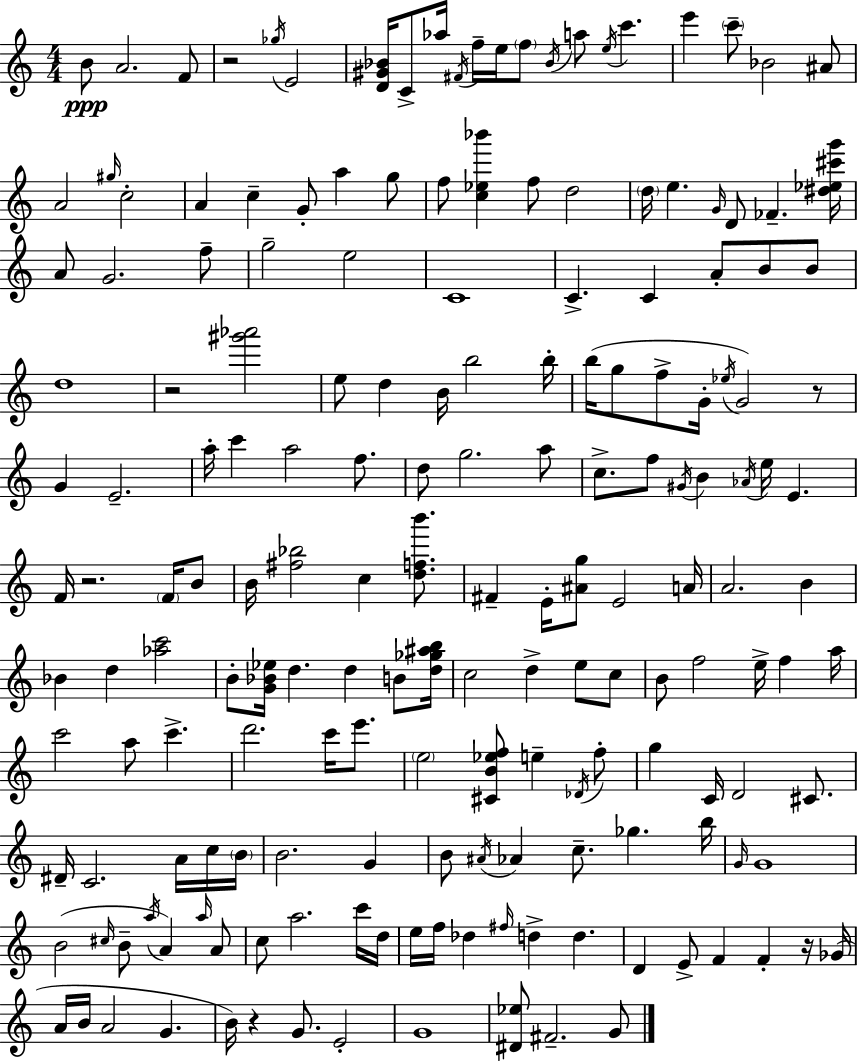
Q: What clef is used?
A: treble